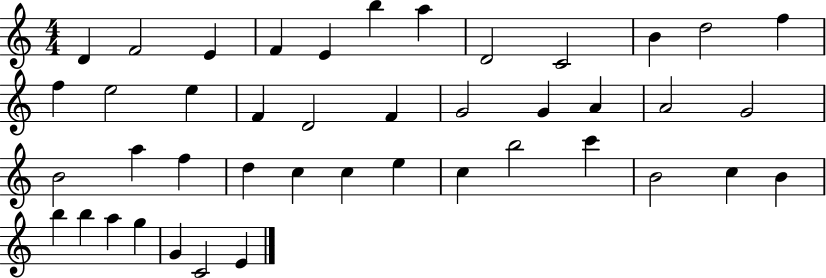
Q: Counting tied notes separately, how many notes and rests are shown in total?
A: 43